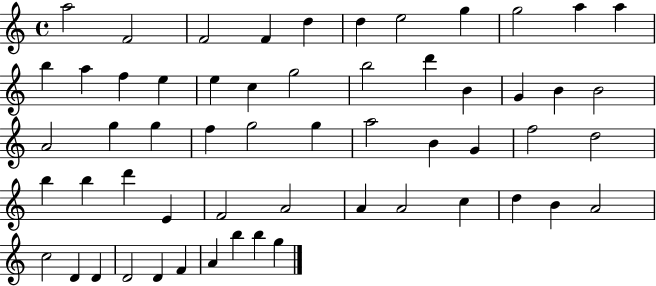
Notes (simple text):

A5/h F4/h F4/h F4/q D5/q D5/q E5/h G5/q G5/h A5/q A5/q B5/q A5/q F5/q E5/q E5/q C5/q G5/h B5/h D6/q B4/q G4/q B4/q B4/h A4/h G5/q G5/q F5/q G5/h G5/q A5/h B4/q G4/q F5/h D5/h B5/q B5/q D6/q E4/q F4/h A4/h A4/q A4/h C5/q D5/q B4/q A4/h C5/h D4/q D4/q D4/h D4/q F4/q A4/q B5/q B5/q G5/q